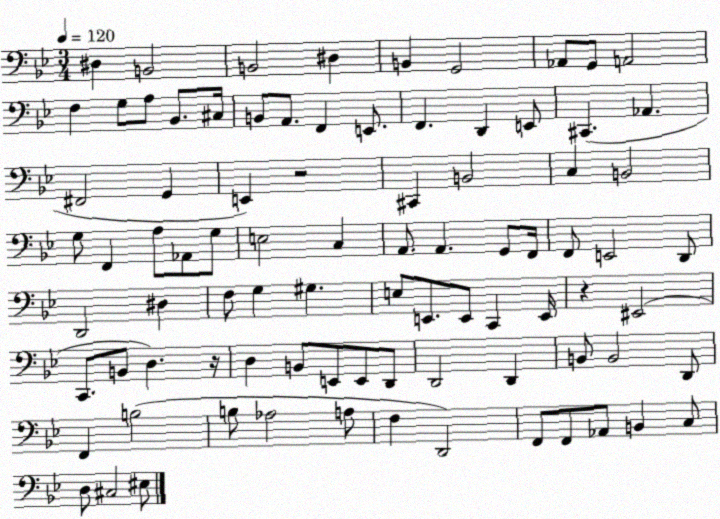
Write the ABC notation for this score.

X:1
T:
M:3/4
L:1/8
Q:1/4=120
K:Bb clef=bass
^D,2 =B,,4 | =B,,4 ^D,2 | =B,,2 G,,4 | _A,, G,, =A,,4 |
F,2 G, A, B,,3/2 ^C,/2 | =B,, A,,3/2 F,,2 =E,,3/2 | F,,3 D,,2 =E,, | (^C,,3 _A,,3 |
^F,,4 G,,2 | =E,,2) z4 | ^C,,2 =B,,4 | C,2 =B,,4 |
G, F,,2 A, _A,, G, | =E,4 C,2 | A,,3/2 A,,3 G,, F,,/2 | F,, =E,,4 D,, |
D,,4 ^D,2 | F, G,2 ^G,3 | =E, =E,,3/2 =E,, C,,2 =E,,/2 | z2 (^E,,4 |
C,,3/2 =B,, D,3) z/2 | D,2 =B,, =E,, =E,, D,, | D,,4 D,,2 | =B,, =B,,4 D,, |
F,,2 (=B,4 | =B, _A,4 =A, | F,2 D,,4) | F,, F,, _A,, =B,,2 C, |
D, ^C,4 ^E, |]